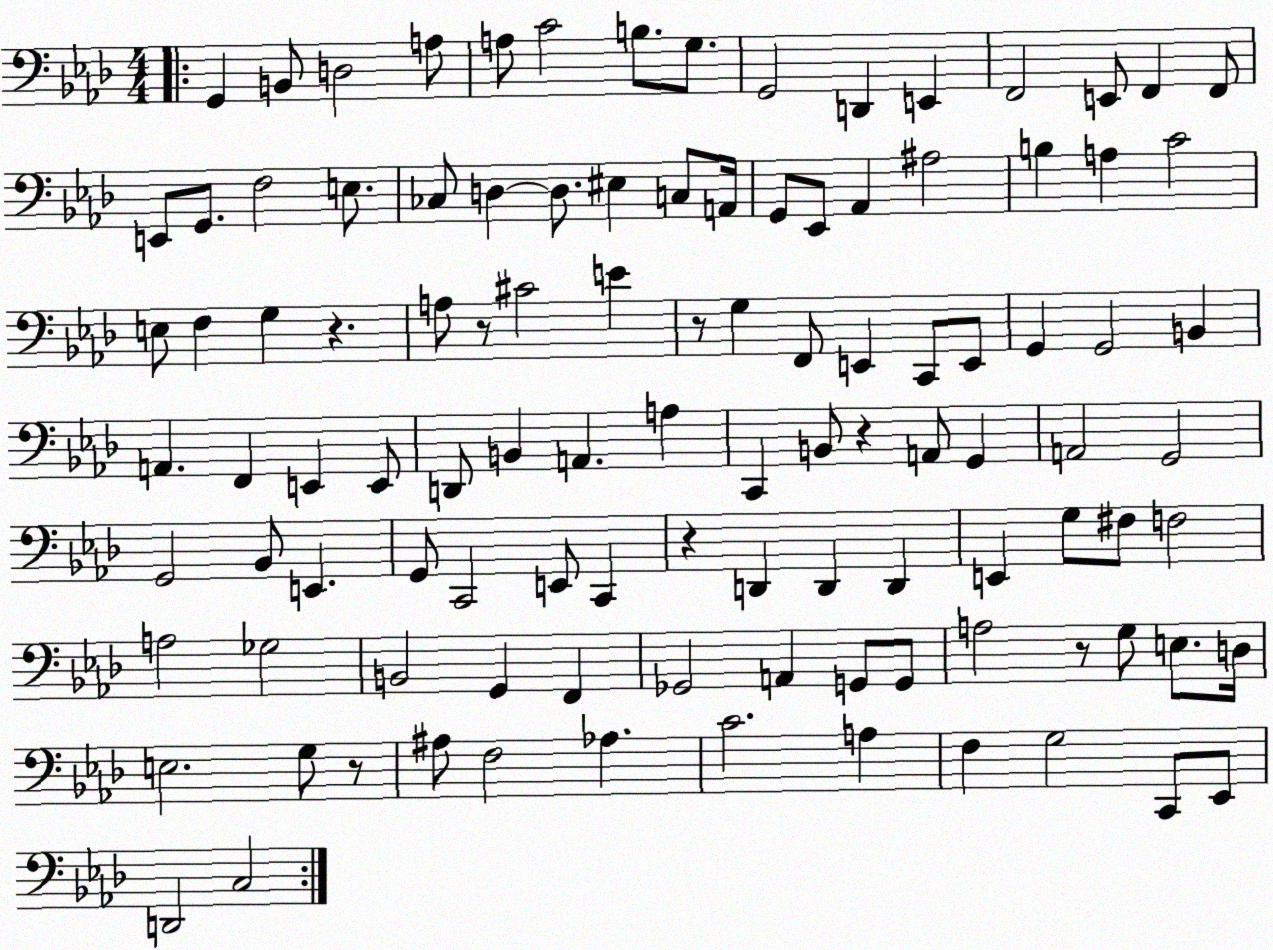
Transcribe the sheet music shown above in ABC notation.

X:1
T:
M:4/4
L:1/8
K:Ab clef=bass
|: G,,2 =B,, =D,4 =A, | =A, C4 =B,3/2 G,3/2 | G,,4 =D,,2 =E,,2 | F,,4 =E,, F,,2 F,, |
=E,, G,,3/2 F,4 =E,3/2 | _C, =D,2- =D,3/2 ^E,2 =C, =A,,/2 | G,, E,, A,,2 ^A,4 | =B,2 =A,2 C4 |
=E, F,2 G,2 z3 | =A, z ^C4 =E2 | z G,2 F,, =E,,2 C,, =E,, | G,,2 G,,4 =B,,2 |
=A,,3 F,,2 =E,,2 =E,, | =D,, =B,,2 =A,,3 =A,2 | C,,2 =B,, z2 =A,, G,,2 | =A,,4 G,,4 |
G,,4 B,, =E,,3 | G,, C,,4 =E,, C,,2 | z2 =D,,2 =D,,2 =D,,2 | =E,,2 G, ^F, =F,4 |
=A,4 _G,4 | =B,,4 G,,2 F,,2 | _G,,4 =A,,2 =G,, =G,, | =A,4 z G, =E,3/2 =D,/2 |
=E,6 G, z | ^A, F,4 _A,3 | C6 =A,2 | F,2 G,4 C,, E,, |
=D,,4 C,4 :|